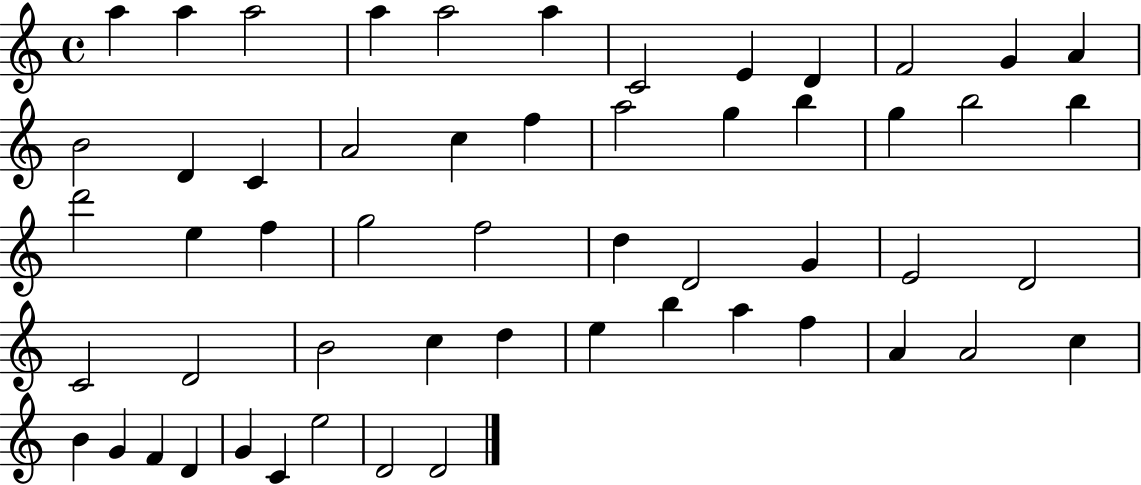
A5/q A5/q A5/h A5/q A5/h A5/q C4/h E4/q D4/q F4/h G4/q A4/q B4/h D4/q C4/q A4/h C5/q F5/q A5/h G5/q B5/q G5/q B5/h B5/q D6/h E5/q F5/q G5/h F5/h D5/q D4/h G4/q E4/h D4/h C4/h D4/h B4/h C5/q D5/q E5/q B5/q A5/q F5/q A4/q A4/h C5/q B4/q G4/q F4/q D4/q G4/q C4/q E5/h D4/h D4/h